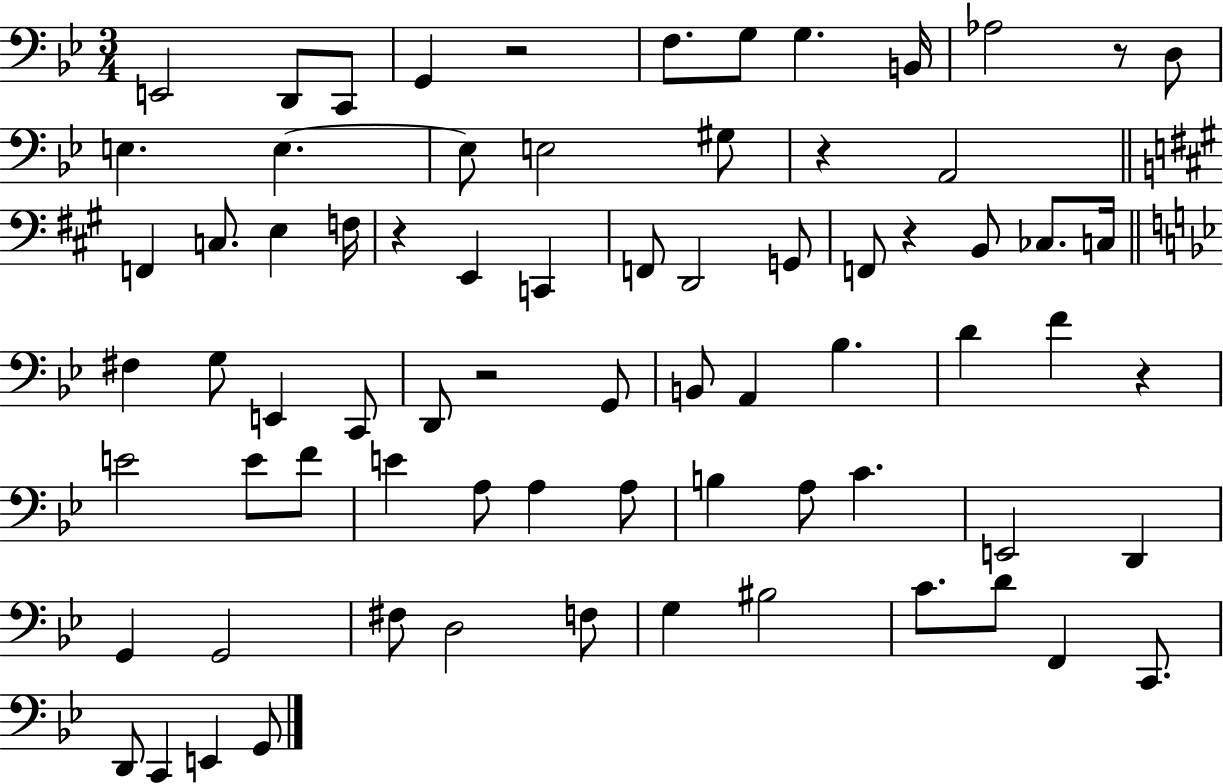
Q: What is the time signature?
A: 3/4